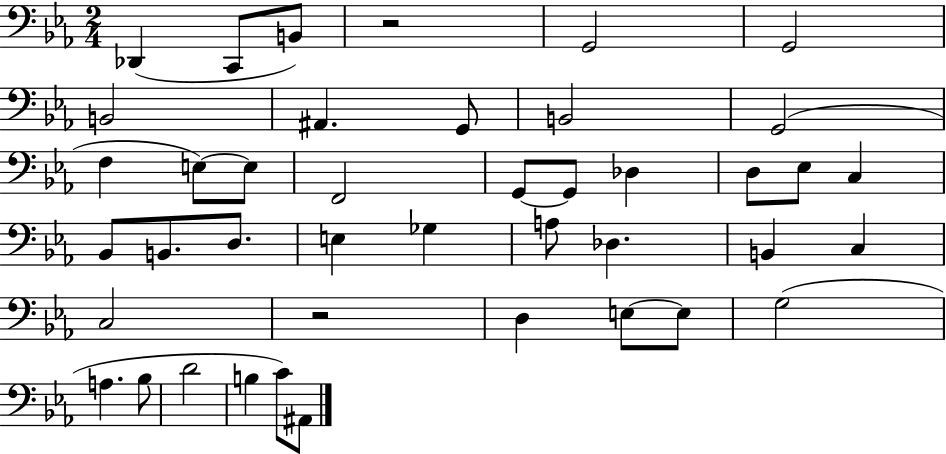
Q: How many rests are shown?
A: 2